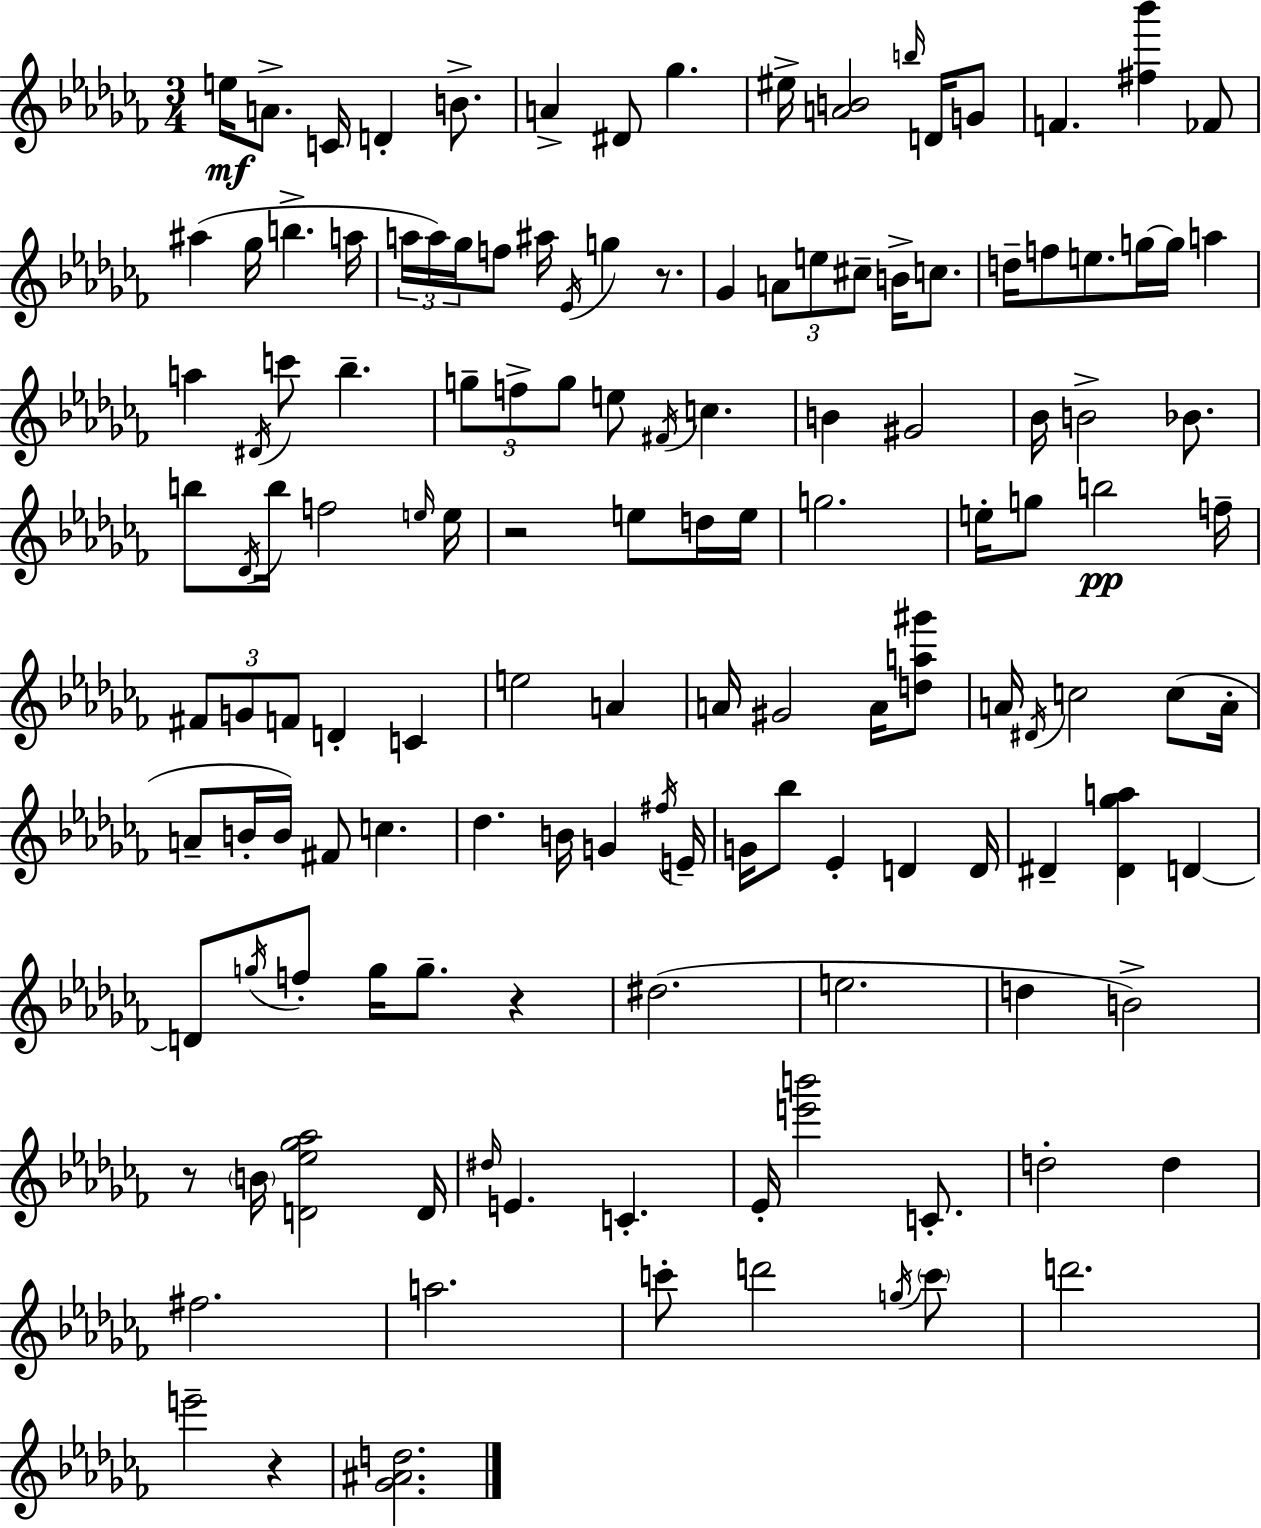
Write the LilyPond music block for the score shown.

{
  \clef treble
  \numericTimeSignature
  \time 3/4
  \key aes \minor
  e''16\mf a'8.-> c'16 d'4-. b'8.-> | a'4-> dis'8 ges''4. | eis''16-> <a' b'>2 \grace { b''16 } d'16 g'8 | f'4. <fis'' bes'''>4 fes'8 | \break ais''4( ges''16 b''4.-> a''16 | \tuplet 3/2 { a''16 a''16) ges''16 } f''8 ais''16 \acciaccatura { ees'16 } g''4 r8. | ges'4 \tuplet 3/2 { a'8 e''8 cis''8-- } b'16-> c''8. | d''16-- f''8 e''8. g''16~ g''16 a''4 | \break a''4 \acciaccatura { dis'16 } c'''8 bes''4.-- | \tuplet 3/2 { g''8-- f''8-> g''8 } e''8 \acciaccatura { fis'16 } c''4. | b'4 gis'2 | bes'16 b'2-> bes'8. | \break b''8 \acciaccatura { des'16 } b''16 f''2 \grace { e''16 } e''16 | r2 e''8 d''16 e''16 | g''2. | e''16-. g''8 b''2\pp f''16-- | \break \tuplet 3/2 { fis'8 g'8 f'8 } d'4-. c'4 | e''2 a'4 | a'16 gis'2 a'16 <d'' a'' gis'''>8 | a'16 \acciaccatura { dis'16 } c''2 c''8( a'16-. | \break a'8-- b'16-. b'16) fis'8 c''4. | des''4. b'16 g'4 \acciaccatura { fis''16 } e'16-- | g'16 bes''8 ees'4-. d'4 d'16 | dis'4-- <dis' ges'' a''>4 d'4~ | \break d'8 \acciaccatura { g''16 } f''8-. g''16 g''8.-- r4 | dis''2.( | e''2. | d''4 b'2->) | \break r8 \parenthesize b'16 <d' ees'' ges'' aes''>2 d'16 | \grace { dis''16 } e'4. c'4.-. | ees'16-. <e''' b'''>2 c'8.-. | d''2-. d''4 | \break fis''2. | a''2. | c'''8-. d'''2 \acciaccatura { g''16 } \parenthesize c'''8 | d'''2. | \break e'''2-- r4 | <ges' ais' d''>2. | \bar "|."
}